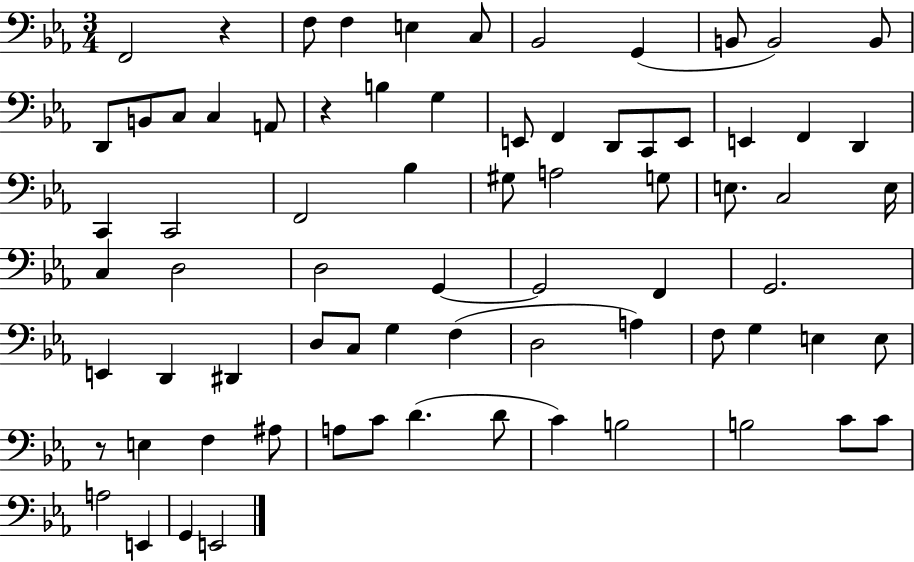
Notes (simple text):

F2/h R/q F3/e F3/q E3/q C3/e Bb2/h G2/q B2/e B2/h B2/e D2/e B2/e C3/e C3/q A2/e R/q B3/q G3/q E2/e F2/q D2/e C2/e E2/e E2/q F2/q D2/q C2/q C2/h F2/h Bb3/q G#3/e A3/h G3/e E3/e. C3/h E3/s C3/q D3/h D3/h G2/q G2/h F2/q G2/h. E2/q D2/q D#2/q D3/e C3/e G3/q F3/q D3/h A3/q F3/e G3/q E3/q E3/e R/e E3/q F3/q A#3/e A3/e C4/e D4/q. D4/e C4/q B3/h B3/h C4/e C4/e A3/h E2/q G2/q E2/h